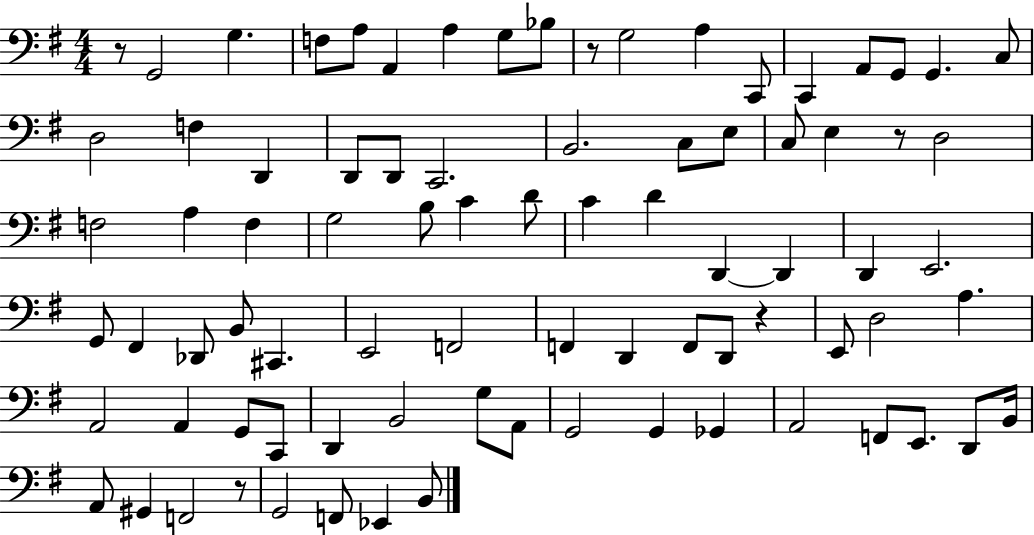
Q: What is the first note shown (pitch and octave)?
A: G2